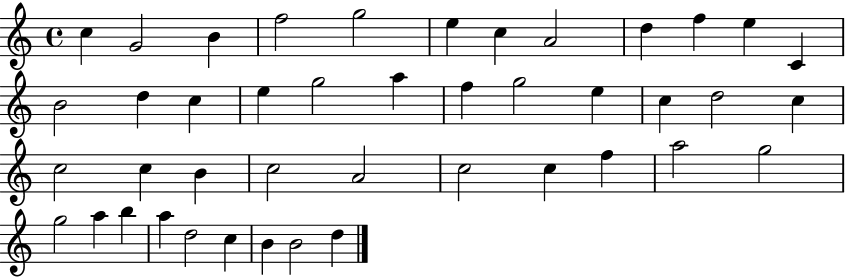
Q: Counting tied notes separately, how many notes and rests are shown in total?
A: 43